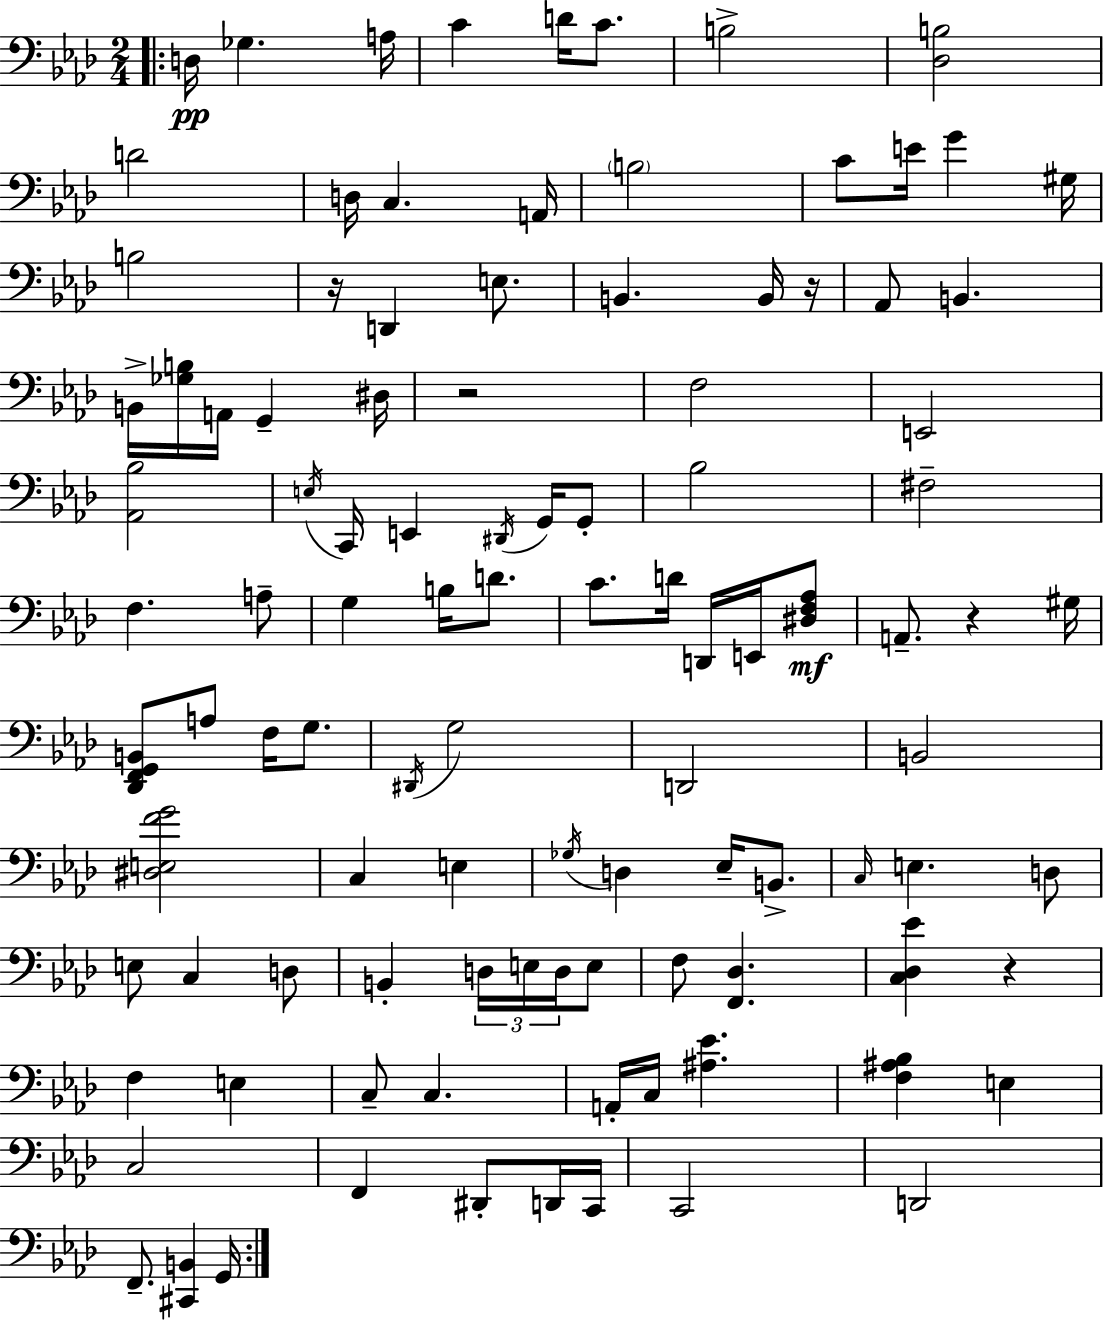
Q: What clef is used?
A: bass